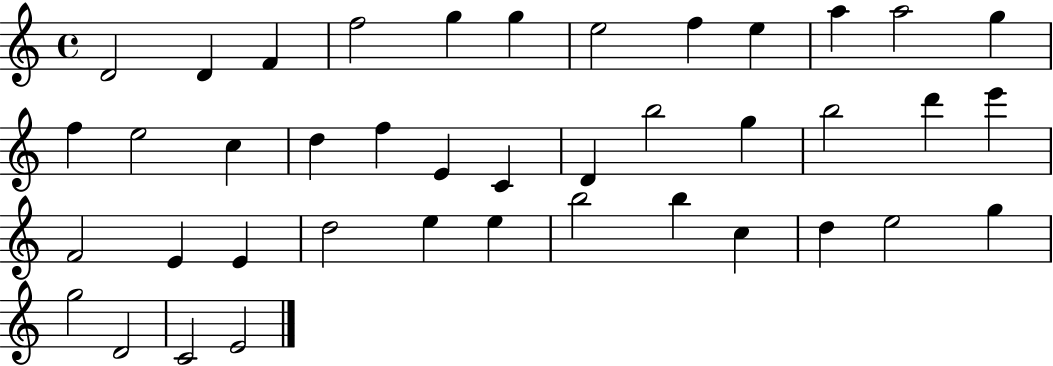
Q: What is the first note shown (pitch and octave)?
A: D4